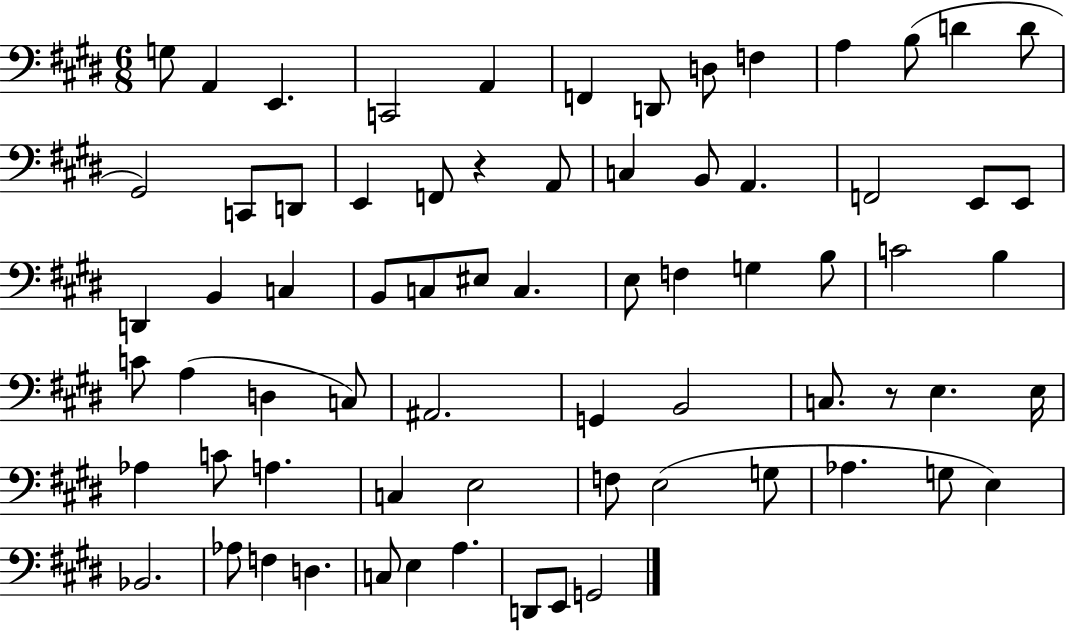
G3/e A2/q E2/q. C2/h A2/q F2/q D2/e D3/e F3/q A3/q B3/e D4/q D4/e G#2/h C2/e D2/e E2/q F2/e R/q A2/e C3/q B2/e A2/q. F2/h E2/e E2/e D2/q B2/q C3/q B2/e C3/e E#3/e C3/q. E3/e F3/q G3/q B3/e C4/h B3/q C4/e A3/q D3/q C3/e A#2/h. G2/q B2/h C3/e. R/e E3/q. E3/s Ab3/q C4/e A3/q. C3/q E3/h F3/e E3/h G3/e Ab3/q. G3/e E3/q Bb2/h. Ab3/e F3/q D3/q. C3/e E3/q A3/q. D2/e E2/e G2/h